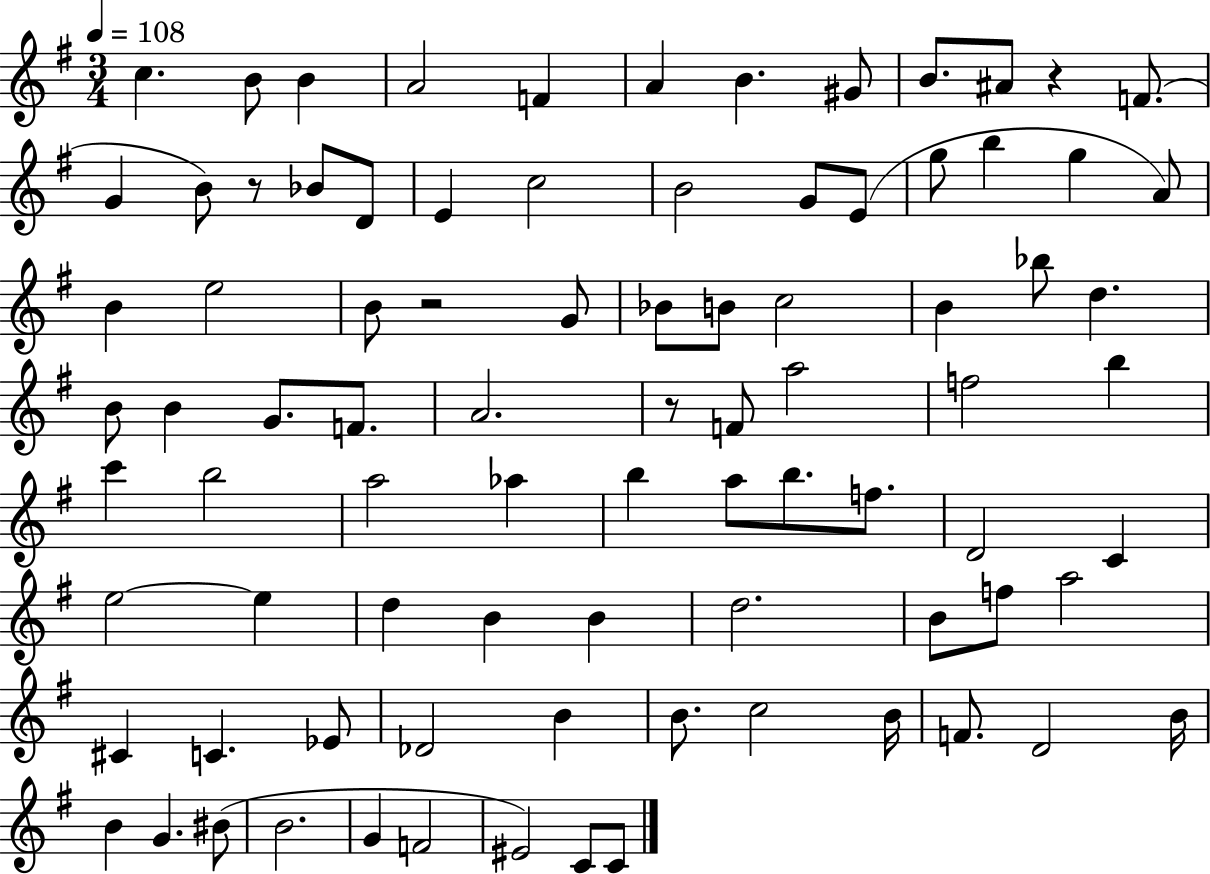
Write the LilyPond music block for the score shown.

{
  \clef treble
  \numericTimeSignature
  \time 3/4
  \key g \major
  \tempo 4 = 108
  c''4. b'8 b'4 | a'2 f'4 | a'4 b'4. gis'8 | b'8. ais'8 r4 f'8.( | \break g'4 b'8) r8 bes'8 d'8 | e'4 c''2 | b'2 g'8 e'8( | g''8 b''4 g''4 a'8) | \break b'4 e''2 | b'8 r2 g'8 | bes'8 b'8 c''2 | b'4 bes''8 d''4. | \break b'8 b'4 g'8. f'8. | a'2. | r8 f'8 a''2 | f''2 b''4 | \break c'''4 b''2 | a''2 aes''4 | b''4 a''8 b''8. f''8. | d'2 c'4 | \break e''2~ e''4 | d''4 b'4 b'4 | d''2. | b'8 f''8 a''2 | \break cis'4 c'4. ees'8 | des'2 b'4 | b'8. c''2 b'16 | f'8. d'2 b'16 | \break b'4 g'4. bis'8( | b'2. | g'4 f'2 | eis'2) c'8 c'8 | \break \bar "|."
}